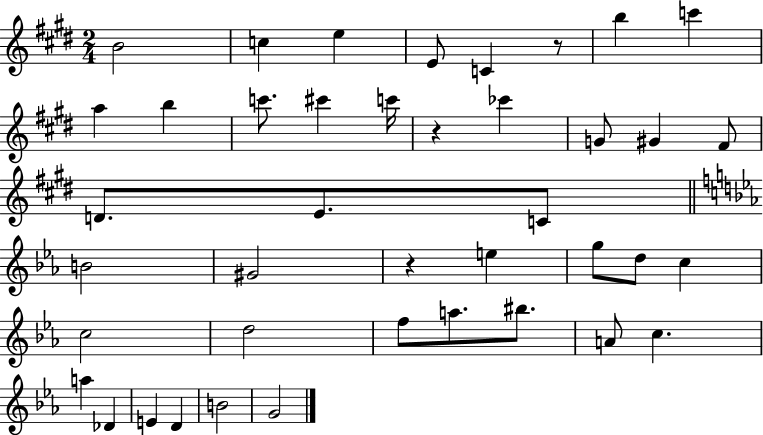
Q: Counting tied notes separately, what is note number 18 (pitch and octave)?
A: E4